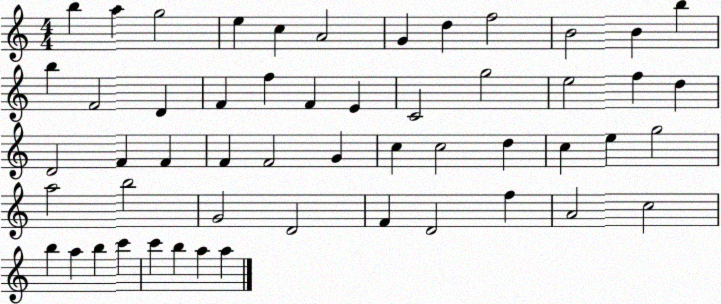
X:1
T:
M:4/4
L:1/8
K:C
b2 a2 g4 | e2 c2 A4 | G2 d2 f4 | B4 B2 b2 |
b2 F4 D2 | F2 f2 F2 E2 | C4 g4 | e4 f2 d2 |
D4 F2 F2 | F2 F4 G2 | c2 c4 d2 | c2 e2 g4 |
a4 b4 | G4 D4 | F2 D4 f2 | A4 c4 |
b2 a2 b2 c'2 | c'2 b2 a2 a2 |]